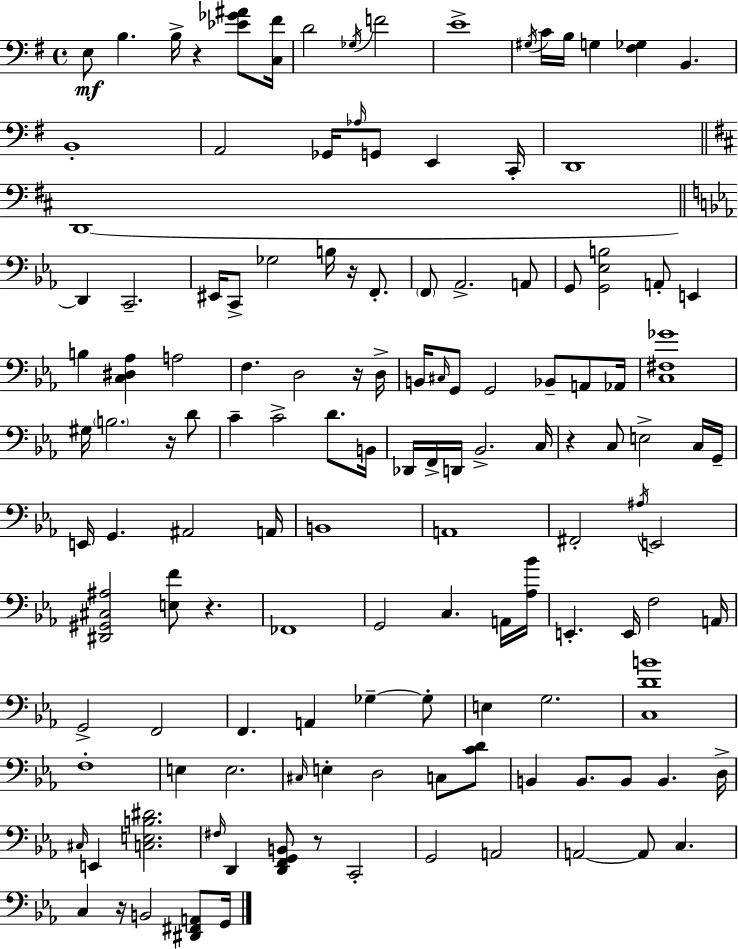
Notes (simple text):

E3/e B3/q. B3/s R/q [Eb4,Gb4,A#4]/e [C3,F#4]/s D4/h {Gb3/s} F4/h E4/w {G#3/s} C4/s B3/s G3/q [F#3,Gb3]/q B2/q. B2/w A2/h Gb2/s {Ab3/s} G2/e E2/q C2/s D2/w D2/w D2/q C2/h. E#2/s C2/e Gb3/h B3/s R/s F2/e. F2/e Ab2/h. A2/e G2/e [G2,Eb3,B3]/h A2/e E2/q B3/q [C3,D#3,Ab3]/q A3/h F3/q. D3/h R/s D3/s B2/s {C#3/s} G2/e G2/h Bb2/e A2/e Ab2/s [C3,F#3,Gb4]/w G#3/s B3/h. R/s D4/e C4/q C4/h D4/e. B2/s Db2/s F2/s D2/s Bb2/h. C3/s R/q C3/e E3/h C3/s G2/s E2/s G2/q. A#2/h A2/s B2/w A2/w F#2/h {A#3/s} E2/h [D#2,G#2,C#3,A#3]/h [E3,F4]/e R/q. Fb2/w G2/h C3/q. A2/s [Ab3,Bb4]/s E2/q. E2/s F3/h A2/s G2/h F2/h F2/q. A2/q Gb3/q Gb3/e E3/q G3/h. [C3,D4,B4]/w F3/w E3/q E3/h. {C#3/s} E3/q D3/h C3/e [C4,D4]/e B2/q B2/e. B2/e B2/q. D3/s {C#3/s} E2/q [C3,E3,B3,D#4]/h. {F#3/s} D2/q [D2,F2,G2,B2]/e R/e C2/h G2/h A2/h A2/h A2/e C3/q. C3/q R/s B2/h [D#2,F#2,A2]/e G2/s